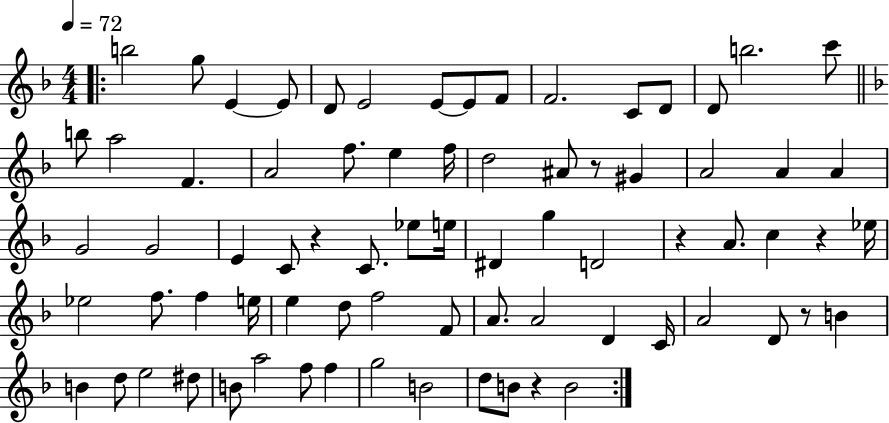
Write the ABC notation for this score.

X:1
T:
M:4/4
L:1/8
Q:1/4=72
K:F
|: =b4 g E2- E | D E4 E- E F | F6 C D | D =b6 c' ||
K:Dm
=b a4 F3 | A4 f3/2 e2 f/2 | d4 ^A z ^G2 | A4 A2 A2 |
G4 G4 | E2 C z2 C3/2 _e =e/2 | ^D2 g2 =D4 | z2 A3/2 c2 z2 _e/2 |
_e4 f3/2 f2 =e/2 | e2 d f4 F | A3/2 A4 D2 C/2 | A4 D z =B2 |
=B2 d e4 ^d | =B a4 f f2 | g4 =B4 | d =B z2 =B4 :|